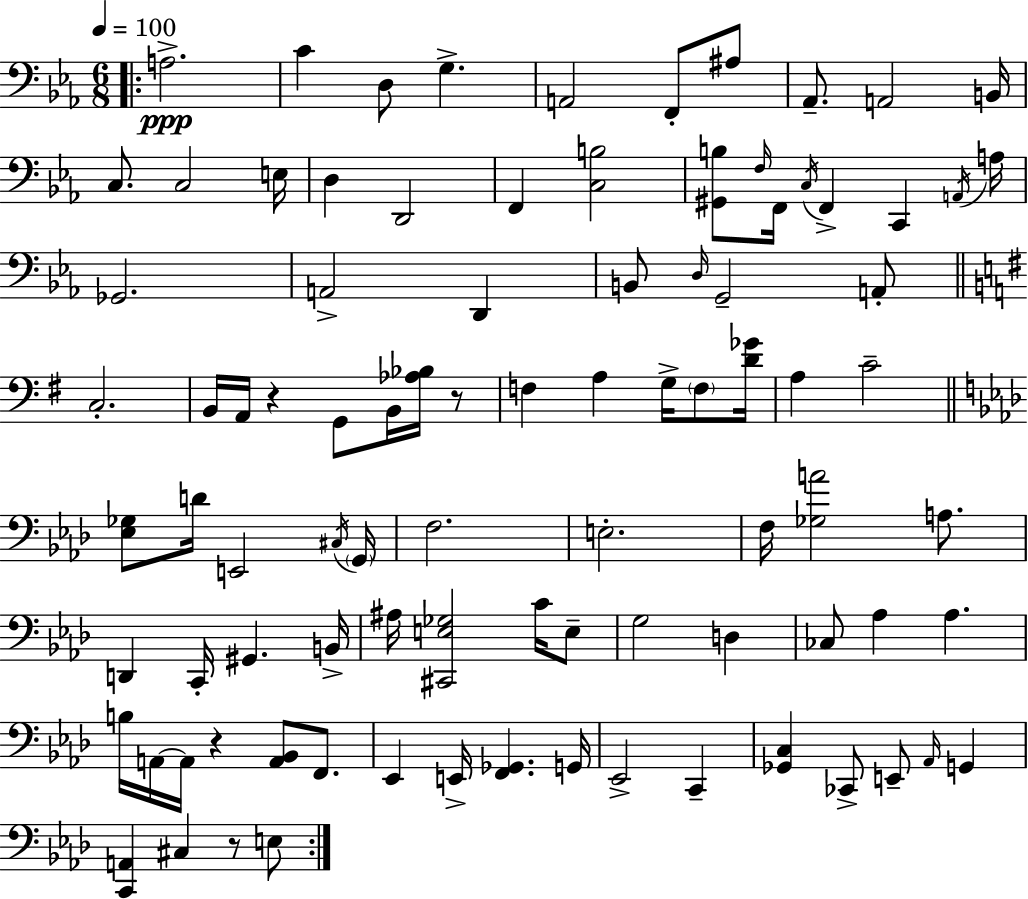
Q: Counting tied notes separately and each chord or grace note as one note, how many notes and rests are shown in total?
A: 91